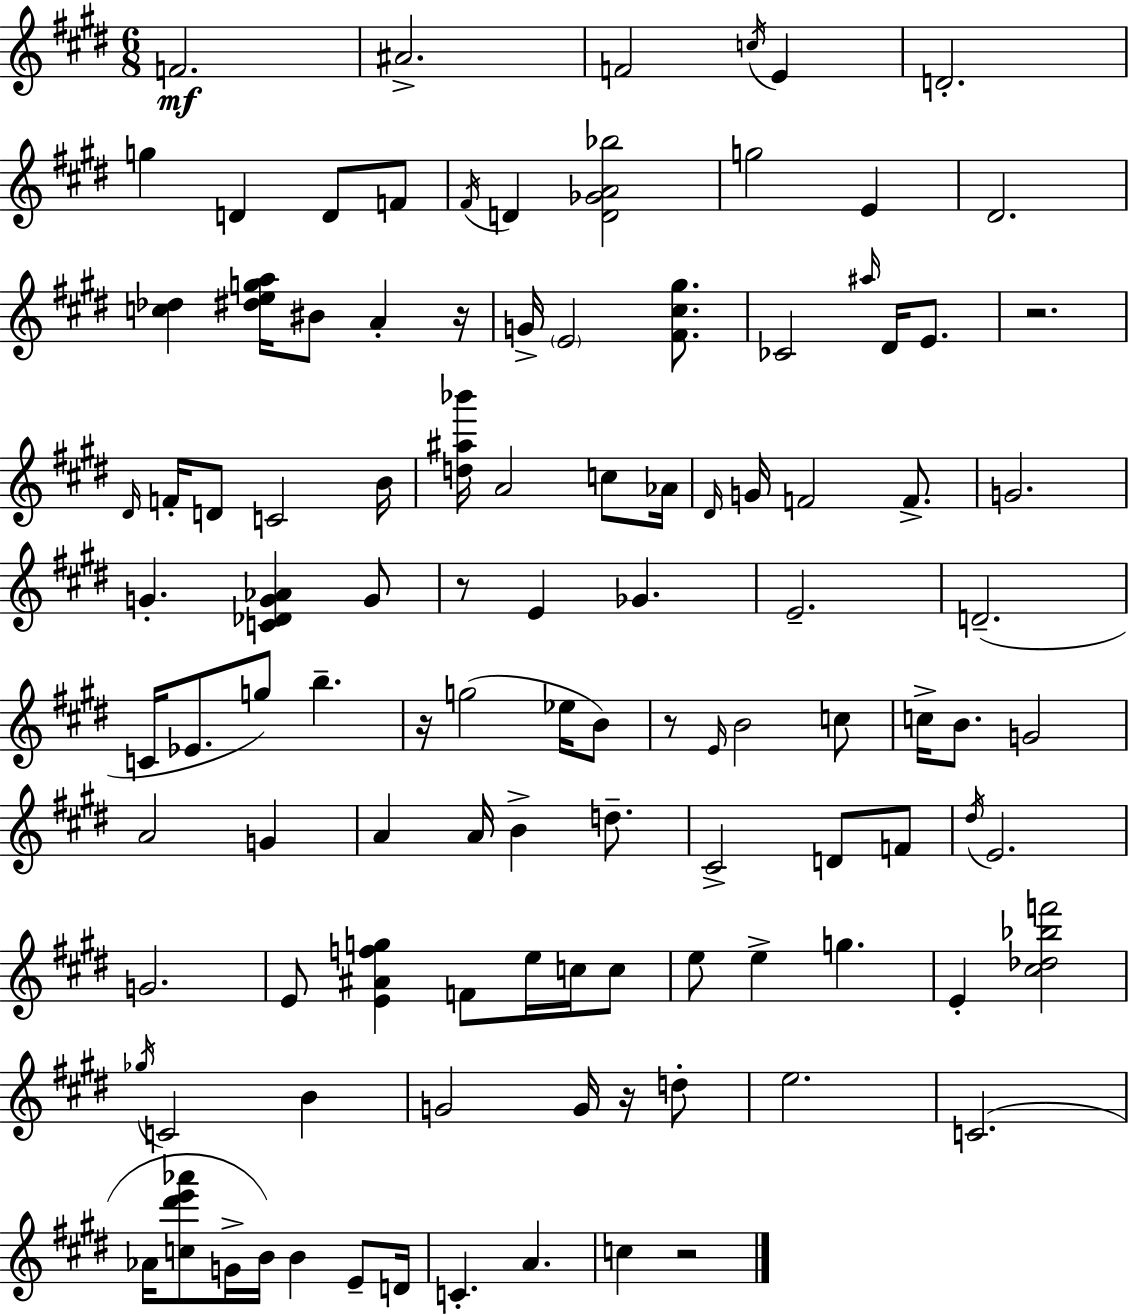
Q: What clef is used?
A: treble